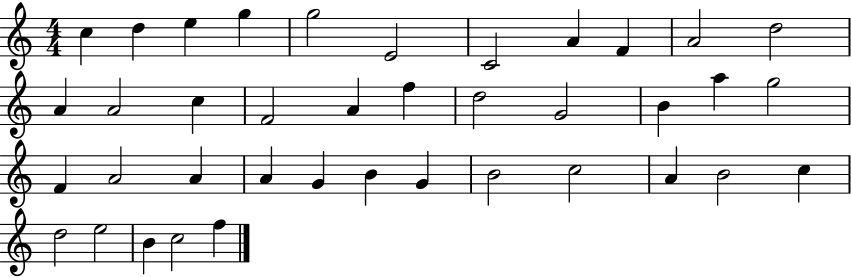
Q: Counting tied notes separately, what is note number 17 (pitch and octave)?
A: F5